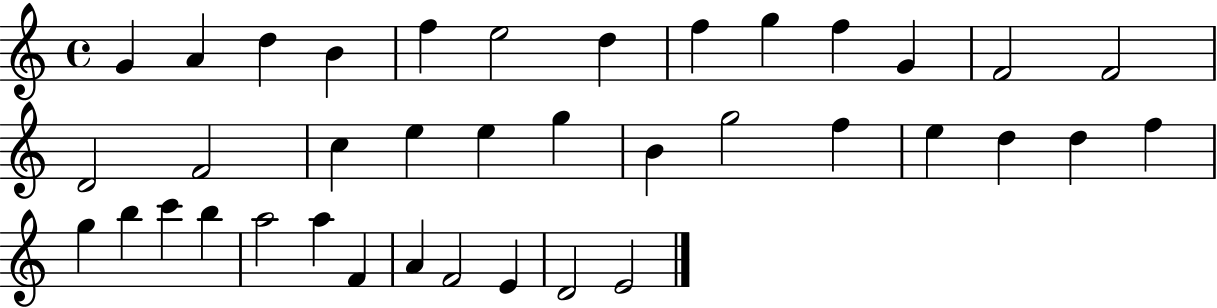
X:1
T:
M:C
L:1/8
K:C
G2 A2 d2 B2 | f2 e4 d2 | f2 g2 f2 G2 | F4 F4 |
D4 F4 | c2 e2 e2 g2 | B2 g4 f2 | e2 d2 d2 f2 |
g2 b2 c'2 b2 | a4 a2 F2 | A2 F4 E2 | D4 E4 |]